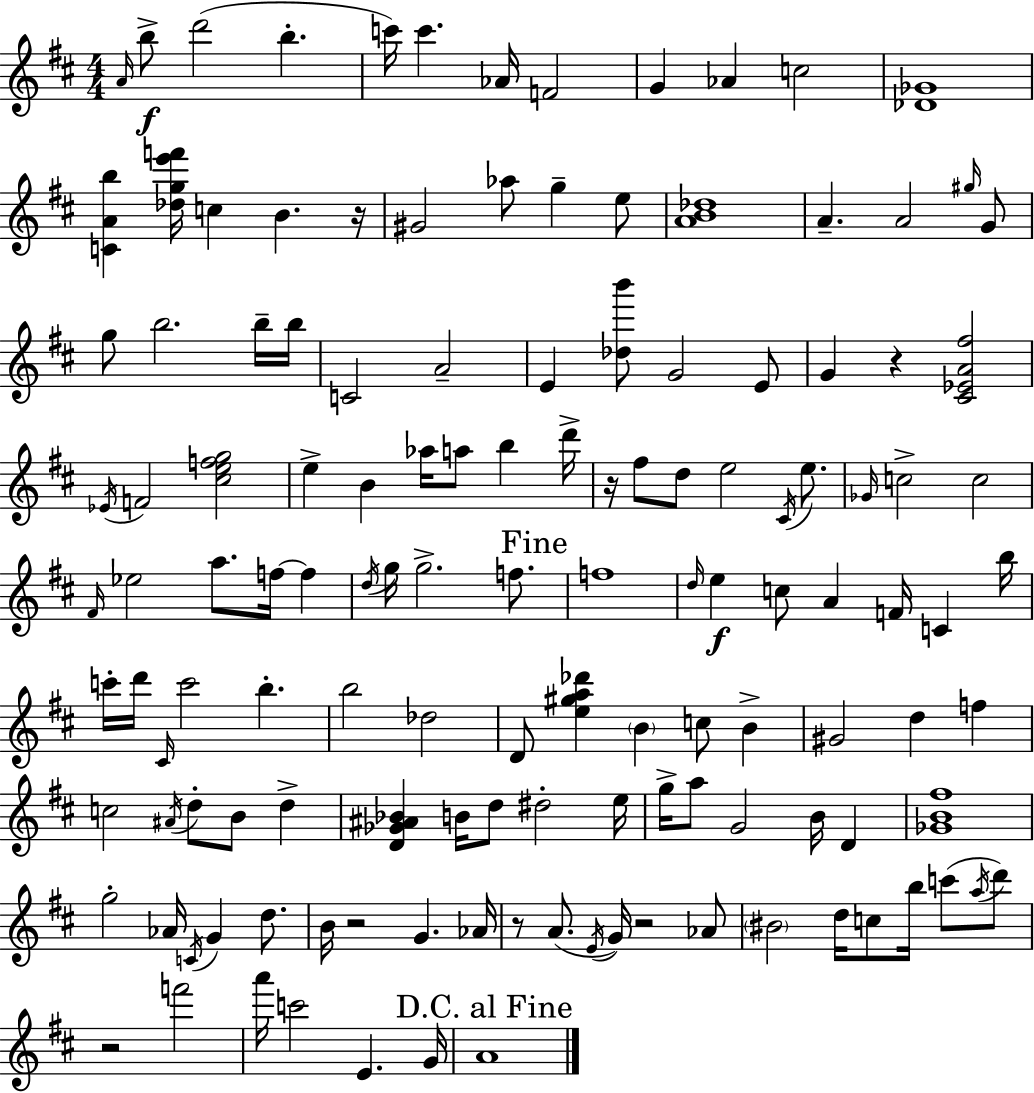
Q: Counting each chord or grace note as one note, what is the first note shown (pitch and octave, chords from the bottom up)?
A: A4